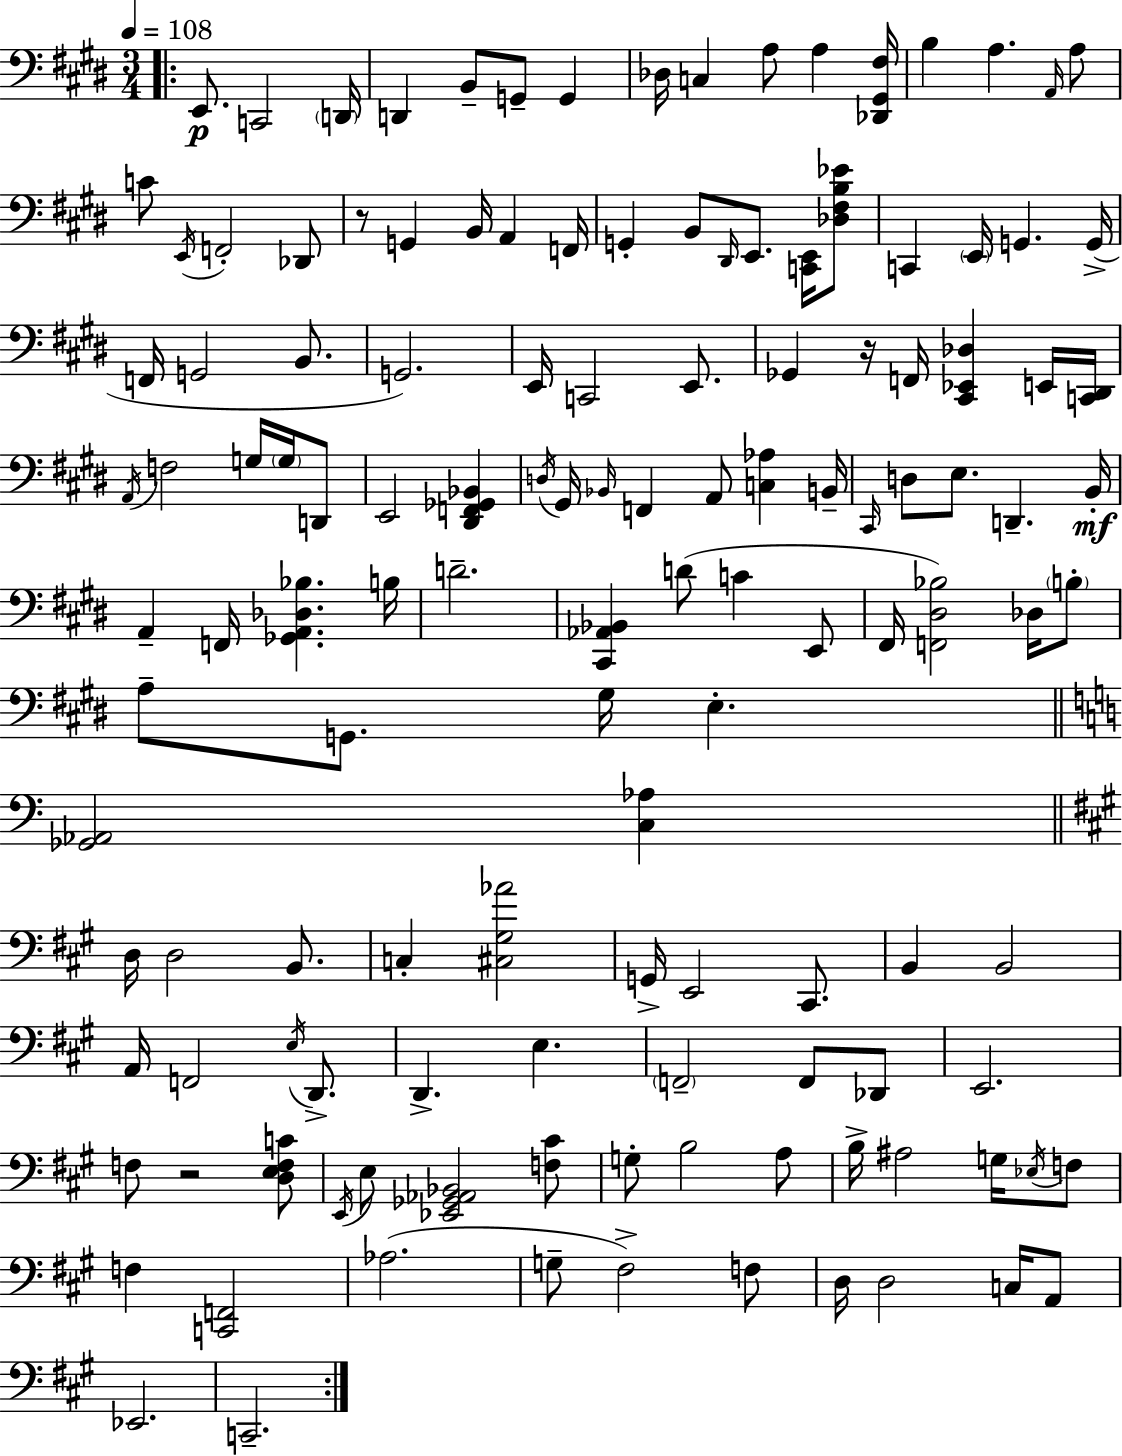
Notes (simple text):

E2/e. C2/h D2/s D2/q B2/e G2/e G2/q Db3/s C3/q A3/e A3/q [Db2,G#2,F#3]/s B3/q A3/q. {A2/s} A3/e C4/e {E2/s} F2/h Db2/e R/e G2/q B2/s A2/q F2/s G2/q B2/e {D#2/s} E2/e. [C2,E2]/s [Db3,F#3,B3,Eb4]/e C2/q E2/s G2/q. G2/s F2/s G2/h B2/e. G2/h. E2/s C2/h E2/e. Gb2/q R/s F2/s [C#2,Eb2,Db3]/q E2/s [C2,D#2]/s {A2/s} F3/h G3/s G3/s D2/e E2/h [D#2,F2,Gb2,Bb2]/q {D3/s} G#2/s {Bb2/s} F2/q A2/e [C3,Ab3]/q B2/s {C#2/s} D3/e E3/e. D2/q. B2/s A2/q F2/s [Gb2,A2,Db3,Bb3]/q. B3/s D4/h. [C#2,Ab2,Bb2]/q D4/e C4/q E2/e F#2/s [F2,D#3,Bb3]/h Db3/s B3/e A3/e G2/e. G#3/s E3/q. [Gb2,Ab2]/h [C3,Ab3]/q D3/s D3/h B2/e. C3/q [C#3,G#3,Ab4]/h G2/s E2/h C#2/e. B2/q B2/h A2/s F2/h {E3/s} D2/e. D2/q. E3/q. F2/h F2/e Db2/e E2/h. F3/e R/h [D3,E3,F3,C4]/e {E2/s} E3/e [Eb2,Gb2,Ab2,Bb2]/h [F3,C#4]/e G3/e B3/h A3/e B3/s A#3/h G3/s {Eb3/s} F3/e F3/q [C2,F2]/h Ab3/h. G3/e F#3/h F3/e D3/s D3/h C3/s A2/e Eb2/h. C2/h.